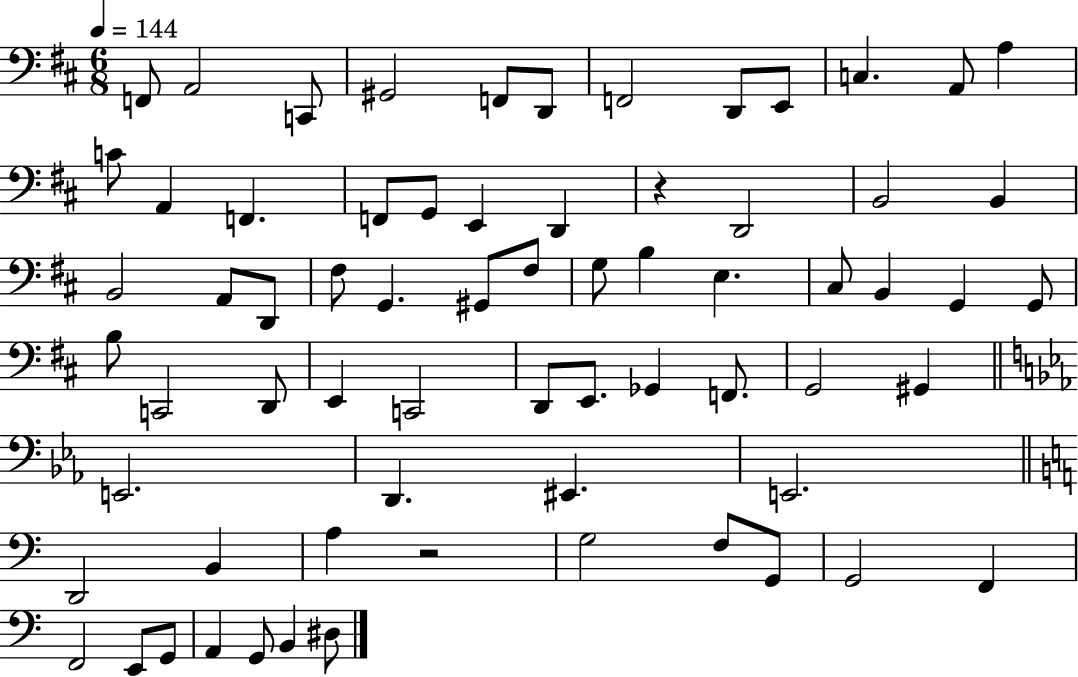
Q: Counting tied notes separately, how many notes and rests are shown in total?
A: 68